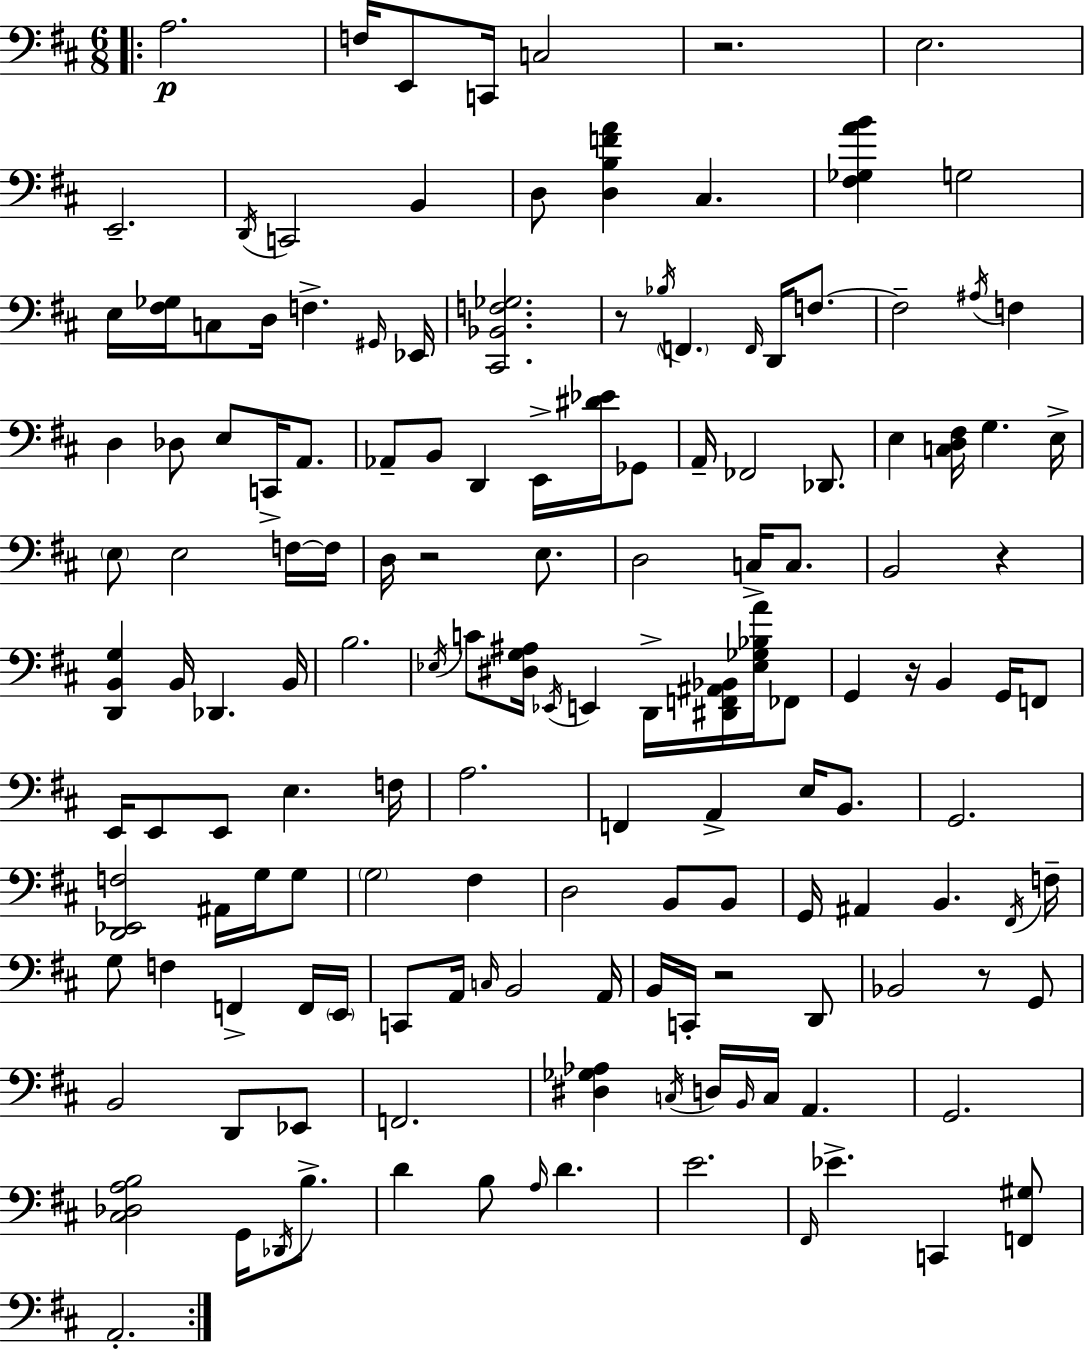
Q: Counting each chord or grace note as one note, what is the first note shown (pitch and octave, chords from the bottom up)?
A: A3